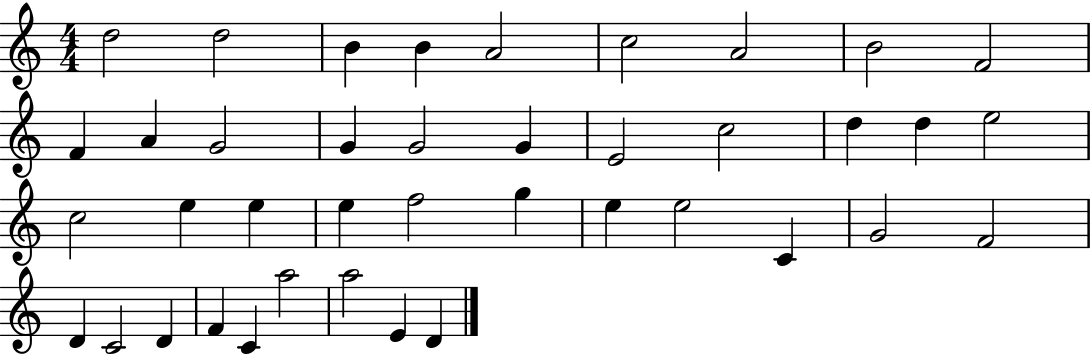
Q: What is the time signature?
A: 4/4